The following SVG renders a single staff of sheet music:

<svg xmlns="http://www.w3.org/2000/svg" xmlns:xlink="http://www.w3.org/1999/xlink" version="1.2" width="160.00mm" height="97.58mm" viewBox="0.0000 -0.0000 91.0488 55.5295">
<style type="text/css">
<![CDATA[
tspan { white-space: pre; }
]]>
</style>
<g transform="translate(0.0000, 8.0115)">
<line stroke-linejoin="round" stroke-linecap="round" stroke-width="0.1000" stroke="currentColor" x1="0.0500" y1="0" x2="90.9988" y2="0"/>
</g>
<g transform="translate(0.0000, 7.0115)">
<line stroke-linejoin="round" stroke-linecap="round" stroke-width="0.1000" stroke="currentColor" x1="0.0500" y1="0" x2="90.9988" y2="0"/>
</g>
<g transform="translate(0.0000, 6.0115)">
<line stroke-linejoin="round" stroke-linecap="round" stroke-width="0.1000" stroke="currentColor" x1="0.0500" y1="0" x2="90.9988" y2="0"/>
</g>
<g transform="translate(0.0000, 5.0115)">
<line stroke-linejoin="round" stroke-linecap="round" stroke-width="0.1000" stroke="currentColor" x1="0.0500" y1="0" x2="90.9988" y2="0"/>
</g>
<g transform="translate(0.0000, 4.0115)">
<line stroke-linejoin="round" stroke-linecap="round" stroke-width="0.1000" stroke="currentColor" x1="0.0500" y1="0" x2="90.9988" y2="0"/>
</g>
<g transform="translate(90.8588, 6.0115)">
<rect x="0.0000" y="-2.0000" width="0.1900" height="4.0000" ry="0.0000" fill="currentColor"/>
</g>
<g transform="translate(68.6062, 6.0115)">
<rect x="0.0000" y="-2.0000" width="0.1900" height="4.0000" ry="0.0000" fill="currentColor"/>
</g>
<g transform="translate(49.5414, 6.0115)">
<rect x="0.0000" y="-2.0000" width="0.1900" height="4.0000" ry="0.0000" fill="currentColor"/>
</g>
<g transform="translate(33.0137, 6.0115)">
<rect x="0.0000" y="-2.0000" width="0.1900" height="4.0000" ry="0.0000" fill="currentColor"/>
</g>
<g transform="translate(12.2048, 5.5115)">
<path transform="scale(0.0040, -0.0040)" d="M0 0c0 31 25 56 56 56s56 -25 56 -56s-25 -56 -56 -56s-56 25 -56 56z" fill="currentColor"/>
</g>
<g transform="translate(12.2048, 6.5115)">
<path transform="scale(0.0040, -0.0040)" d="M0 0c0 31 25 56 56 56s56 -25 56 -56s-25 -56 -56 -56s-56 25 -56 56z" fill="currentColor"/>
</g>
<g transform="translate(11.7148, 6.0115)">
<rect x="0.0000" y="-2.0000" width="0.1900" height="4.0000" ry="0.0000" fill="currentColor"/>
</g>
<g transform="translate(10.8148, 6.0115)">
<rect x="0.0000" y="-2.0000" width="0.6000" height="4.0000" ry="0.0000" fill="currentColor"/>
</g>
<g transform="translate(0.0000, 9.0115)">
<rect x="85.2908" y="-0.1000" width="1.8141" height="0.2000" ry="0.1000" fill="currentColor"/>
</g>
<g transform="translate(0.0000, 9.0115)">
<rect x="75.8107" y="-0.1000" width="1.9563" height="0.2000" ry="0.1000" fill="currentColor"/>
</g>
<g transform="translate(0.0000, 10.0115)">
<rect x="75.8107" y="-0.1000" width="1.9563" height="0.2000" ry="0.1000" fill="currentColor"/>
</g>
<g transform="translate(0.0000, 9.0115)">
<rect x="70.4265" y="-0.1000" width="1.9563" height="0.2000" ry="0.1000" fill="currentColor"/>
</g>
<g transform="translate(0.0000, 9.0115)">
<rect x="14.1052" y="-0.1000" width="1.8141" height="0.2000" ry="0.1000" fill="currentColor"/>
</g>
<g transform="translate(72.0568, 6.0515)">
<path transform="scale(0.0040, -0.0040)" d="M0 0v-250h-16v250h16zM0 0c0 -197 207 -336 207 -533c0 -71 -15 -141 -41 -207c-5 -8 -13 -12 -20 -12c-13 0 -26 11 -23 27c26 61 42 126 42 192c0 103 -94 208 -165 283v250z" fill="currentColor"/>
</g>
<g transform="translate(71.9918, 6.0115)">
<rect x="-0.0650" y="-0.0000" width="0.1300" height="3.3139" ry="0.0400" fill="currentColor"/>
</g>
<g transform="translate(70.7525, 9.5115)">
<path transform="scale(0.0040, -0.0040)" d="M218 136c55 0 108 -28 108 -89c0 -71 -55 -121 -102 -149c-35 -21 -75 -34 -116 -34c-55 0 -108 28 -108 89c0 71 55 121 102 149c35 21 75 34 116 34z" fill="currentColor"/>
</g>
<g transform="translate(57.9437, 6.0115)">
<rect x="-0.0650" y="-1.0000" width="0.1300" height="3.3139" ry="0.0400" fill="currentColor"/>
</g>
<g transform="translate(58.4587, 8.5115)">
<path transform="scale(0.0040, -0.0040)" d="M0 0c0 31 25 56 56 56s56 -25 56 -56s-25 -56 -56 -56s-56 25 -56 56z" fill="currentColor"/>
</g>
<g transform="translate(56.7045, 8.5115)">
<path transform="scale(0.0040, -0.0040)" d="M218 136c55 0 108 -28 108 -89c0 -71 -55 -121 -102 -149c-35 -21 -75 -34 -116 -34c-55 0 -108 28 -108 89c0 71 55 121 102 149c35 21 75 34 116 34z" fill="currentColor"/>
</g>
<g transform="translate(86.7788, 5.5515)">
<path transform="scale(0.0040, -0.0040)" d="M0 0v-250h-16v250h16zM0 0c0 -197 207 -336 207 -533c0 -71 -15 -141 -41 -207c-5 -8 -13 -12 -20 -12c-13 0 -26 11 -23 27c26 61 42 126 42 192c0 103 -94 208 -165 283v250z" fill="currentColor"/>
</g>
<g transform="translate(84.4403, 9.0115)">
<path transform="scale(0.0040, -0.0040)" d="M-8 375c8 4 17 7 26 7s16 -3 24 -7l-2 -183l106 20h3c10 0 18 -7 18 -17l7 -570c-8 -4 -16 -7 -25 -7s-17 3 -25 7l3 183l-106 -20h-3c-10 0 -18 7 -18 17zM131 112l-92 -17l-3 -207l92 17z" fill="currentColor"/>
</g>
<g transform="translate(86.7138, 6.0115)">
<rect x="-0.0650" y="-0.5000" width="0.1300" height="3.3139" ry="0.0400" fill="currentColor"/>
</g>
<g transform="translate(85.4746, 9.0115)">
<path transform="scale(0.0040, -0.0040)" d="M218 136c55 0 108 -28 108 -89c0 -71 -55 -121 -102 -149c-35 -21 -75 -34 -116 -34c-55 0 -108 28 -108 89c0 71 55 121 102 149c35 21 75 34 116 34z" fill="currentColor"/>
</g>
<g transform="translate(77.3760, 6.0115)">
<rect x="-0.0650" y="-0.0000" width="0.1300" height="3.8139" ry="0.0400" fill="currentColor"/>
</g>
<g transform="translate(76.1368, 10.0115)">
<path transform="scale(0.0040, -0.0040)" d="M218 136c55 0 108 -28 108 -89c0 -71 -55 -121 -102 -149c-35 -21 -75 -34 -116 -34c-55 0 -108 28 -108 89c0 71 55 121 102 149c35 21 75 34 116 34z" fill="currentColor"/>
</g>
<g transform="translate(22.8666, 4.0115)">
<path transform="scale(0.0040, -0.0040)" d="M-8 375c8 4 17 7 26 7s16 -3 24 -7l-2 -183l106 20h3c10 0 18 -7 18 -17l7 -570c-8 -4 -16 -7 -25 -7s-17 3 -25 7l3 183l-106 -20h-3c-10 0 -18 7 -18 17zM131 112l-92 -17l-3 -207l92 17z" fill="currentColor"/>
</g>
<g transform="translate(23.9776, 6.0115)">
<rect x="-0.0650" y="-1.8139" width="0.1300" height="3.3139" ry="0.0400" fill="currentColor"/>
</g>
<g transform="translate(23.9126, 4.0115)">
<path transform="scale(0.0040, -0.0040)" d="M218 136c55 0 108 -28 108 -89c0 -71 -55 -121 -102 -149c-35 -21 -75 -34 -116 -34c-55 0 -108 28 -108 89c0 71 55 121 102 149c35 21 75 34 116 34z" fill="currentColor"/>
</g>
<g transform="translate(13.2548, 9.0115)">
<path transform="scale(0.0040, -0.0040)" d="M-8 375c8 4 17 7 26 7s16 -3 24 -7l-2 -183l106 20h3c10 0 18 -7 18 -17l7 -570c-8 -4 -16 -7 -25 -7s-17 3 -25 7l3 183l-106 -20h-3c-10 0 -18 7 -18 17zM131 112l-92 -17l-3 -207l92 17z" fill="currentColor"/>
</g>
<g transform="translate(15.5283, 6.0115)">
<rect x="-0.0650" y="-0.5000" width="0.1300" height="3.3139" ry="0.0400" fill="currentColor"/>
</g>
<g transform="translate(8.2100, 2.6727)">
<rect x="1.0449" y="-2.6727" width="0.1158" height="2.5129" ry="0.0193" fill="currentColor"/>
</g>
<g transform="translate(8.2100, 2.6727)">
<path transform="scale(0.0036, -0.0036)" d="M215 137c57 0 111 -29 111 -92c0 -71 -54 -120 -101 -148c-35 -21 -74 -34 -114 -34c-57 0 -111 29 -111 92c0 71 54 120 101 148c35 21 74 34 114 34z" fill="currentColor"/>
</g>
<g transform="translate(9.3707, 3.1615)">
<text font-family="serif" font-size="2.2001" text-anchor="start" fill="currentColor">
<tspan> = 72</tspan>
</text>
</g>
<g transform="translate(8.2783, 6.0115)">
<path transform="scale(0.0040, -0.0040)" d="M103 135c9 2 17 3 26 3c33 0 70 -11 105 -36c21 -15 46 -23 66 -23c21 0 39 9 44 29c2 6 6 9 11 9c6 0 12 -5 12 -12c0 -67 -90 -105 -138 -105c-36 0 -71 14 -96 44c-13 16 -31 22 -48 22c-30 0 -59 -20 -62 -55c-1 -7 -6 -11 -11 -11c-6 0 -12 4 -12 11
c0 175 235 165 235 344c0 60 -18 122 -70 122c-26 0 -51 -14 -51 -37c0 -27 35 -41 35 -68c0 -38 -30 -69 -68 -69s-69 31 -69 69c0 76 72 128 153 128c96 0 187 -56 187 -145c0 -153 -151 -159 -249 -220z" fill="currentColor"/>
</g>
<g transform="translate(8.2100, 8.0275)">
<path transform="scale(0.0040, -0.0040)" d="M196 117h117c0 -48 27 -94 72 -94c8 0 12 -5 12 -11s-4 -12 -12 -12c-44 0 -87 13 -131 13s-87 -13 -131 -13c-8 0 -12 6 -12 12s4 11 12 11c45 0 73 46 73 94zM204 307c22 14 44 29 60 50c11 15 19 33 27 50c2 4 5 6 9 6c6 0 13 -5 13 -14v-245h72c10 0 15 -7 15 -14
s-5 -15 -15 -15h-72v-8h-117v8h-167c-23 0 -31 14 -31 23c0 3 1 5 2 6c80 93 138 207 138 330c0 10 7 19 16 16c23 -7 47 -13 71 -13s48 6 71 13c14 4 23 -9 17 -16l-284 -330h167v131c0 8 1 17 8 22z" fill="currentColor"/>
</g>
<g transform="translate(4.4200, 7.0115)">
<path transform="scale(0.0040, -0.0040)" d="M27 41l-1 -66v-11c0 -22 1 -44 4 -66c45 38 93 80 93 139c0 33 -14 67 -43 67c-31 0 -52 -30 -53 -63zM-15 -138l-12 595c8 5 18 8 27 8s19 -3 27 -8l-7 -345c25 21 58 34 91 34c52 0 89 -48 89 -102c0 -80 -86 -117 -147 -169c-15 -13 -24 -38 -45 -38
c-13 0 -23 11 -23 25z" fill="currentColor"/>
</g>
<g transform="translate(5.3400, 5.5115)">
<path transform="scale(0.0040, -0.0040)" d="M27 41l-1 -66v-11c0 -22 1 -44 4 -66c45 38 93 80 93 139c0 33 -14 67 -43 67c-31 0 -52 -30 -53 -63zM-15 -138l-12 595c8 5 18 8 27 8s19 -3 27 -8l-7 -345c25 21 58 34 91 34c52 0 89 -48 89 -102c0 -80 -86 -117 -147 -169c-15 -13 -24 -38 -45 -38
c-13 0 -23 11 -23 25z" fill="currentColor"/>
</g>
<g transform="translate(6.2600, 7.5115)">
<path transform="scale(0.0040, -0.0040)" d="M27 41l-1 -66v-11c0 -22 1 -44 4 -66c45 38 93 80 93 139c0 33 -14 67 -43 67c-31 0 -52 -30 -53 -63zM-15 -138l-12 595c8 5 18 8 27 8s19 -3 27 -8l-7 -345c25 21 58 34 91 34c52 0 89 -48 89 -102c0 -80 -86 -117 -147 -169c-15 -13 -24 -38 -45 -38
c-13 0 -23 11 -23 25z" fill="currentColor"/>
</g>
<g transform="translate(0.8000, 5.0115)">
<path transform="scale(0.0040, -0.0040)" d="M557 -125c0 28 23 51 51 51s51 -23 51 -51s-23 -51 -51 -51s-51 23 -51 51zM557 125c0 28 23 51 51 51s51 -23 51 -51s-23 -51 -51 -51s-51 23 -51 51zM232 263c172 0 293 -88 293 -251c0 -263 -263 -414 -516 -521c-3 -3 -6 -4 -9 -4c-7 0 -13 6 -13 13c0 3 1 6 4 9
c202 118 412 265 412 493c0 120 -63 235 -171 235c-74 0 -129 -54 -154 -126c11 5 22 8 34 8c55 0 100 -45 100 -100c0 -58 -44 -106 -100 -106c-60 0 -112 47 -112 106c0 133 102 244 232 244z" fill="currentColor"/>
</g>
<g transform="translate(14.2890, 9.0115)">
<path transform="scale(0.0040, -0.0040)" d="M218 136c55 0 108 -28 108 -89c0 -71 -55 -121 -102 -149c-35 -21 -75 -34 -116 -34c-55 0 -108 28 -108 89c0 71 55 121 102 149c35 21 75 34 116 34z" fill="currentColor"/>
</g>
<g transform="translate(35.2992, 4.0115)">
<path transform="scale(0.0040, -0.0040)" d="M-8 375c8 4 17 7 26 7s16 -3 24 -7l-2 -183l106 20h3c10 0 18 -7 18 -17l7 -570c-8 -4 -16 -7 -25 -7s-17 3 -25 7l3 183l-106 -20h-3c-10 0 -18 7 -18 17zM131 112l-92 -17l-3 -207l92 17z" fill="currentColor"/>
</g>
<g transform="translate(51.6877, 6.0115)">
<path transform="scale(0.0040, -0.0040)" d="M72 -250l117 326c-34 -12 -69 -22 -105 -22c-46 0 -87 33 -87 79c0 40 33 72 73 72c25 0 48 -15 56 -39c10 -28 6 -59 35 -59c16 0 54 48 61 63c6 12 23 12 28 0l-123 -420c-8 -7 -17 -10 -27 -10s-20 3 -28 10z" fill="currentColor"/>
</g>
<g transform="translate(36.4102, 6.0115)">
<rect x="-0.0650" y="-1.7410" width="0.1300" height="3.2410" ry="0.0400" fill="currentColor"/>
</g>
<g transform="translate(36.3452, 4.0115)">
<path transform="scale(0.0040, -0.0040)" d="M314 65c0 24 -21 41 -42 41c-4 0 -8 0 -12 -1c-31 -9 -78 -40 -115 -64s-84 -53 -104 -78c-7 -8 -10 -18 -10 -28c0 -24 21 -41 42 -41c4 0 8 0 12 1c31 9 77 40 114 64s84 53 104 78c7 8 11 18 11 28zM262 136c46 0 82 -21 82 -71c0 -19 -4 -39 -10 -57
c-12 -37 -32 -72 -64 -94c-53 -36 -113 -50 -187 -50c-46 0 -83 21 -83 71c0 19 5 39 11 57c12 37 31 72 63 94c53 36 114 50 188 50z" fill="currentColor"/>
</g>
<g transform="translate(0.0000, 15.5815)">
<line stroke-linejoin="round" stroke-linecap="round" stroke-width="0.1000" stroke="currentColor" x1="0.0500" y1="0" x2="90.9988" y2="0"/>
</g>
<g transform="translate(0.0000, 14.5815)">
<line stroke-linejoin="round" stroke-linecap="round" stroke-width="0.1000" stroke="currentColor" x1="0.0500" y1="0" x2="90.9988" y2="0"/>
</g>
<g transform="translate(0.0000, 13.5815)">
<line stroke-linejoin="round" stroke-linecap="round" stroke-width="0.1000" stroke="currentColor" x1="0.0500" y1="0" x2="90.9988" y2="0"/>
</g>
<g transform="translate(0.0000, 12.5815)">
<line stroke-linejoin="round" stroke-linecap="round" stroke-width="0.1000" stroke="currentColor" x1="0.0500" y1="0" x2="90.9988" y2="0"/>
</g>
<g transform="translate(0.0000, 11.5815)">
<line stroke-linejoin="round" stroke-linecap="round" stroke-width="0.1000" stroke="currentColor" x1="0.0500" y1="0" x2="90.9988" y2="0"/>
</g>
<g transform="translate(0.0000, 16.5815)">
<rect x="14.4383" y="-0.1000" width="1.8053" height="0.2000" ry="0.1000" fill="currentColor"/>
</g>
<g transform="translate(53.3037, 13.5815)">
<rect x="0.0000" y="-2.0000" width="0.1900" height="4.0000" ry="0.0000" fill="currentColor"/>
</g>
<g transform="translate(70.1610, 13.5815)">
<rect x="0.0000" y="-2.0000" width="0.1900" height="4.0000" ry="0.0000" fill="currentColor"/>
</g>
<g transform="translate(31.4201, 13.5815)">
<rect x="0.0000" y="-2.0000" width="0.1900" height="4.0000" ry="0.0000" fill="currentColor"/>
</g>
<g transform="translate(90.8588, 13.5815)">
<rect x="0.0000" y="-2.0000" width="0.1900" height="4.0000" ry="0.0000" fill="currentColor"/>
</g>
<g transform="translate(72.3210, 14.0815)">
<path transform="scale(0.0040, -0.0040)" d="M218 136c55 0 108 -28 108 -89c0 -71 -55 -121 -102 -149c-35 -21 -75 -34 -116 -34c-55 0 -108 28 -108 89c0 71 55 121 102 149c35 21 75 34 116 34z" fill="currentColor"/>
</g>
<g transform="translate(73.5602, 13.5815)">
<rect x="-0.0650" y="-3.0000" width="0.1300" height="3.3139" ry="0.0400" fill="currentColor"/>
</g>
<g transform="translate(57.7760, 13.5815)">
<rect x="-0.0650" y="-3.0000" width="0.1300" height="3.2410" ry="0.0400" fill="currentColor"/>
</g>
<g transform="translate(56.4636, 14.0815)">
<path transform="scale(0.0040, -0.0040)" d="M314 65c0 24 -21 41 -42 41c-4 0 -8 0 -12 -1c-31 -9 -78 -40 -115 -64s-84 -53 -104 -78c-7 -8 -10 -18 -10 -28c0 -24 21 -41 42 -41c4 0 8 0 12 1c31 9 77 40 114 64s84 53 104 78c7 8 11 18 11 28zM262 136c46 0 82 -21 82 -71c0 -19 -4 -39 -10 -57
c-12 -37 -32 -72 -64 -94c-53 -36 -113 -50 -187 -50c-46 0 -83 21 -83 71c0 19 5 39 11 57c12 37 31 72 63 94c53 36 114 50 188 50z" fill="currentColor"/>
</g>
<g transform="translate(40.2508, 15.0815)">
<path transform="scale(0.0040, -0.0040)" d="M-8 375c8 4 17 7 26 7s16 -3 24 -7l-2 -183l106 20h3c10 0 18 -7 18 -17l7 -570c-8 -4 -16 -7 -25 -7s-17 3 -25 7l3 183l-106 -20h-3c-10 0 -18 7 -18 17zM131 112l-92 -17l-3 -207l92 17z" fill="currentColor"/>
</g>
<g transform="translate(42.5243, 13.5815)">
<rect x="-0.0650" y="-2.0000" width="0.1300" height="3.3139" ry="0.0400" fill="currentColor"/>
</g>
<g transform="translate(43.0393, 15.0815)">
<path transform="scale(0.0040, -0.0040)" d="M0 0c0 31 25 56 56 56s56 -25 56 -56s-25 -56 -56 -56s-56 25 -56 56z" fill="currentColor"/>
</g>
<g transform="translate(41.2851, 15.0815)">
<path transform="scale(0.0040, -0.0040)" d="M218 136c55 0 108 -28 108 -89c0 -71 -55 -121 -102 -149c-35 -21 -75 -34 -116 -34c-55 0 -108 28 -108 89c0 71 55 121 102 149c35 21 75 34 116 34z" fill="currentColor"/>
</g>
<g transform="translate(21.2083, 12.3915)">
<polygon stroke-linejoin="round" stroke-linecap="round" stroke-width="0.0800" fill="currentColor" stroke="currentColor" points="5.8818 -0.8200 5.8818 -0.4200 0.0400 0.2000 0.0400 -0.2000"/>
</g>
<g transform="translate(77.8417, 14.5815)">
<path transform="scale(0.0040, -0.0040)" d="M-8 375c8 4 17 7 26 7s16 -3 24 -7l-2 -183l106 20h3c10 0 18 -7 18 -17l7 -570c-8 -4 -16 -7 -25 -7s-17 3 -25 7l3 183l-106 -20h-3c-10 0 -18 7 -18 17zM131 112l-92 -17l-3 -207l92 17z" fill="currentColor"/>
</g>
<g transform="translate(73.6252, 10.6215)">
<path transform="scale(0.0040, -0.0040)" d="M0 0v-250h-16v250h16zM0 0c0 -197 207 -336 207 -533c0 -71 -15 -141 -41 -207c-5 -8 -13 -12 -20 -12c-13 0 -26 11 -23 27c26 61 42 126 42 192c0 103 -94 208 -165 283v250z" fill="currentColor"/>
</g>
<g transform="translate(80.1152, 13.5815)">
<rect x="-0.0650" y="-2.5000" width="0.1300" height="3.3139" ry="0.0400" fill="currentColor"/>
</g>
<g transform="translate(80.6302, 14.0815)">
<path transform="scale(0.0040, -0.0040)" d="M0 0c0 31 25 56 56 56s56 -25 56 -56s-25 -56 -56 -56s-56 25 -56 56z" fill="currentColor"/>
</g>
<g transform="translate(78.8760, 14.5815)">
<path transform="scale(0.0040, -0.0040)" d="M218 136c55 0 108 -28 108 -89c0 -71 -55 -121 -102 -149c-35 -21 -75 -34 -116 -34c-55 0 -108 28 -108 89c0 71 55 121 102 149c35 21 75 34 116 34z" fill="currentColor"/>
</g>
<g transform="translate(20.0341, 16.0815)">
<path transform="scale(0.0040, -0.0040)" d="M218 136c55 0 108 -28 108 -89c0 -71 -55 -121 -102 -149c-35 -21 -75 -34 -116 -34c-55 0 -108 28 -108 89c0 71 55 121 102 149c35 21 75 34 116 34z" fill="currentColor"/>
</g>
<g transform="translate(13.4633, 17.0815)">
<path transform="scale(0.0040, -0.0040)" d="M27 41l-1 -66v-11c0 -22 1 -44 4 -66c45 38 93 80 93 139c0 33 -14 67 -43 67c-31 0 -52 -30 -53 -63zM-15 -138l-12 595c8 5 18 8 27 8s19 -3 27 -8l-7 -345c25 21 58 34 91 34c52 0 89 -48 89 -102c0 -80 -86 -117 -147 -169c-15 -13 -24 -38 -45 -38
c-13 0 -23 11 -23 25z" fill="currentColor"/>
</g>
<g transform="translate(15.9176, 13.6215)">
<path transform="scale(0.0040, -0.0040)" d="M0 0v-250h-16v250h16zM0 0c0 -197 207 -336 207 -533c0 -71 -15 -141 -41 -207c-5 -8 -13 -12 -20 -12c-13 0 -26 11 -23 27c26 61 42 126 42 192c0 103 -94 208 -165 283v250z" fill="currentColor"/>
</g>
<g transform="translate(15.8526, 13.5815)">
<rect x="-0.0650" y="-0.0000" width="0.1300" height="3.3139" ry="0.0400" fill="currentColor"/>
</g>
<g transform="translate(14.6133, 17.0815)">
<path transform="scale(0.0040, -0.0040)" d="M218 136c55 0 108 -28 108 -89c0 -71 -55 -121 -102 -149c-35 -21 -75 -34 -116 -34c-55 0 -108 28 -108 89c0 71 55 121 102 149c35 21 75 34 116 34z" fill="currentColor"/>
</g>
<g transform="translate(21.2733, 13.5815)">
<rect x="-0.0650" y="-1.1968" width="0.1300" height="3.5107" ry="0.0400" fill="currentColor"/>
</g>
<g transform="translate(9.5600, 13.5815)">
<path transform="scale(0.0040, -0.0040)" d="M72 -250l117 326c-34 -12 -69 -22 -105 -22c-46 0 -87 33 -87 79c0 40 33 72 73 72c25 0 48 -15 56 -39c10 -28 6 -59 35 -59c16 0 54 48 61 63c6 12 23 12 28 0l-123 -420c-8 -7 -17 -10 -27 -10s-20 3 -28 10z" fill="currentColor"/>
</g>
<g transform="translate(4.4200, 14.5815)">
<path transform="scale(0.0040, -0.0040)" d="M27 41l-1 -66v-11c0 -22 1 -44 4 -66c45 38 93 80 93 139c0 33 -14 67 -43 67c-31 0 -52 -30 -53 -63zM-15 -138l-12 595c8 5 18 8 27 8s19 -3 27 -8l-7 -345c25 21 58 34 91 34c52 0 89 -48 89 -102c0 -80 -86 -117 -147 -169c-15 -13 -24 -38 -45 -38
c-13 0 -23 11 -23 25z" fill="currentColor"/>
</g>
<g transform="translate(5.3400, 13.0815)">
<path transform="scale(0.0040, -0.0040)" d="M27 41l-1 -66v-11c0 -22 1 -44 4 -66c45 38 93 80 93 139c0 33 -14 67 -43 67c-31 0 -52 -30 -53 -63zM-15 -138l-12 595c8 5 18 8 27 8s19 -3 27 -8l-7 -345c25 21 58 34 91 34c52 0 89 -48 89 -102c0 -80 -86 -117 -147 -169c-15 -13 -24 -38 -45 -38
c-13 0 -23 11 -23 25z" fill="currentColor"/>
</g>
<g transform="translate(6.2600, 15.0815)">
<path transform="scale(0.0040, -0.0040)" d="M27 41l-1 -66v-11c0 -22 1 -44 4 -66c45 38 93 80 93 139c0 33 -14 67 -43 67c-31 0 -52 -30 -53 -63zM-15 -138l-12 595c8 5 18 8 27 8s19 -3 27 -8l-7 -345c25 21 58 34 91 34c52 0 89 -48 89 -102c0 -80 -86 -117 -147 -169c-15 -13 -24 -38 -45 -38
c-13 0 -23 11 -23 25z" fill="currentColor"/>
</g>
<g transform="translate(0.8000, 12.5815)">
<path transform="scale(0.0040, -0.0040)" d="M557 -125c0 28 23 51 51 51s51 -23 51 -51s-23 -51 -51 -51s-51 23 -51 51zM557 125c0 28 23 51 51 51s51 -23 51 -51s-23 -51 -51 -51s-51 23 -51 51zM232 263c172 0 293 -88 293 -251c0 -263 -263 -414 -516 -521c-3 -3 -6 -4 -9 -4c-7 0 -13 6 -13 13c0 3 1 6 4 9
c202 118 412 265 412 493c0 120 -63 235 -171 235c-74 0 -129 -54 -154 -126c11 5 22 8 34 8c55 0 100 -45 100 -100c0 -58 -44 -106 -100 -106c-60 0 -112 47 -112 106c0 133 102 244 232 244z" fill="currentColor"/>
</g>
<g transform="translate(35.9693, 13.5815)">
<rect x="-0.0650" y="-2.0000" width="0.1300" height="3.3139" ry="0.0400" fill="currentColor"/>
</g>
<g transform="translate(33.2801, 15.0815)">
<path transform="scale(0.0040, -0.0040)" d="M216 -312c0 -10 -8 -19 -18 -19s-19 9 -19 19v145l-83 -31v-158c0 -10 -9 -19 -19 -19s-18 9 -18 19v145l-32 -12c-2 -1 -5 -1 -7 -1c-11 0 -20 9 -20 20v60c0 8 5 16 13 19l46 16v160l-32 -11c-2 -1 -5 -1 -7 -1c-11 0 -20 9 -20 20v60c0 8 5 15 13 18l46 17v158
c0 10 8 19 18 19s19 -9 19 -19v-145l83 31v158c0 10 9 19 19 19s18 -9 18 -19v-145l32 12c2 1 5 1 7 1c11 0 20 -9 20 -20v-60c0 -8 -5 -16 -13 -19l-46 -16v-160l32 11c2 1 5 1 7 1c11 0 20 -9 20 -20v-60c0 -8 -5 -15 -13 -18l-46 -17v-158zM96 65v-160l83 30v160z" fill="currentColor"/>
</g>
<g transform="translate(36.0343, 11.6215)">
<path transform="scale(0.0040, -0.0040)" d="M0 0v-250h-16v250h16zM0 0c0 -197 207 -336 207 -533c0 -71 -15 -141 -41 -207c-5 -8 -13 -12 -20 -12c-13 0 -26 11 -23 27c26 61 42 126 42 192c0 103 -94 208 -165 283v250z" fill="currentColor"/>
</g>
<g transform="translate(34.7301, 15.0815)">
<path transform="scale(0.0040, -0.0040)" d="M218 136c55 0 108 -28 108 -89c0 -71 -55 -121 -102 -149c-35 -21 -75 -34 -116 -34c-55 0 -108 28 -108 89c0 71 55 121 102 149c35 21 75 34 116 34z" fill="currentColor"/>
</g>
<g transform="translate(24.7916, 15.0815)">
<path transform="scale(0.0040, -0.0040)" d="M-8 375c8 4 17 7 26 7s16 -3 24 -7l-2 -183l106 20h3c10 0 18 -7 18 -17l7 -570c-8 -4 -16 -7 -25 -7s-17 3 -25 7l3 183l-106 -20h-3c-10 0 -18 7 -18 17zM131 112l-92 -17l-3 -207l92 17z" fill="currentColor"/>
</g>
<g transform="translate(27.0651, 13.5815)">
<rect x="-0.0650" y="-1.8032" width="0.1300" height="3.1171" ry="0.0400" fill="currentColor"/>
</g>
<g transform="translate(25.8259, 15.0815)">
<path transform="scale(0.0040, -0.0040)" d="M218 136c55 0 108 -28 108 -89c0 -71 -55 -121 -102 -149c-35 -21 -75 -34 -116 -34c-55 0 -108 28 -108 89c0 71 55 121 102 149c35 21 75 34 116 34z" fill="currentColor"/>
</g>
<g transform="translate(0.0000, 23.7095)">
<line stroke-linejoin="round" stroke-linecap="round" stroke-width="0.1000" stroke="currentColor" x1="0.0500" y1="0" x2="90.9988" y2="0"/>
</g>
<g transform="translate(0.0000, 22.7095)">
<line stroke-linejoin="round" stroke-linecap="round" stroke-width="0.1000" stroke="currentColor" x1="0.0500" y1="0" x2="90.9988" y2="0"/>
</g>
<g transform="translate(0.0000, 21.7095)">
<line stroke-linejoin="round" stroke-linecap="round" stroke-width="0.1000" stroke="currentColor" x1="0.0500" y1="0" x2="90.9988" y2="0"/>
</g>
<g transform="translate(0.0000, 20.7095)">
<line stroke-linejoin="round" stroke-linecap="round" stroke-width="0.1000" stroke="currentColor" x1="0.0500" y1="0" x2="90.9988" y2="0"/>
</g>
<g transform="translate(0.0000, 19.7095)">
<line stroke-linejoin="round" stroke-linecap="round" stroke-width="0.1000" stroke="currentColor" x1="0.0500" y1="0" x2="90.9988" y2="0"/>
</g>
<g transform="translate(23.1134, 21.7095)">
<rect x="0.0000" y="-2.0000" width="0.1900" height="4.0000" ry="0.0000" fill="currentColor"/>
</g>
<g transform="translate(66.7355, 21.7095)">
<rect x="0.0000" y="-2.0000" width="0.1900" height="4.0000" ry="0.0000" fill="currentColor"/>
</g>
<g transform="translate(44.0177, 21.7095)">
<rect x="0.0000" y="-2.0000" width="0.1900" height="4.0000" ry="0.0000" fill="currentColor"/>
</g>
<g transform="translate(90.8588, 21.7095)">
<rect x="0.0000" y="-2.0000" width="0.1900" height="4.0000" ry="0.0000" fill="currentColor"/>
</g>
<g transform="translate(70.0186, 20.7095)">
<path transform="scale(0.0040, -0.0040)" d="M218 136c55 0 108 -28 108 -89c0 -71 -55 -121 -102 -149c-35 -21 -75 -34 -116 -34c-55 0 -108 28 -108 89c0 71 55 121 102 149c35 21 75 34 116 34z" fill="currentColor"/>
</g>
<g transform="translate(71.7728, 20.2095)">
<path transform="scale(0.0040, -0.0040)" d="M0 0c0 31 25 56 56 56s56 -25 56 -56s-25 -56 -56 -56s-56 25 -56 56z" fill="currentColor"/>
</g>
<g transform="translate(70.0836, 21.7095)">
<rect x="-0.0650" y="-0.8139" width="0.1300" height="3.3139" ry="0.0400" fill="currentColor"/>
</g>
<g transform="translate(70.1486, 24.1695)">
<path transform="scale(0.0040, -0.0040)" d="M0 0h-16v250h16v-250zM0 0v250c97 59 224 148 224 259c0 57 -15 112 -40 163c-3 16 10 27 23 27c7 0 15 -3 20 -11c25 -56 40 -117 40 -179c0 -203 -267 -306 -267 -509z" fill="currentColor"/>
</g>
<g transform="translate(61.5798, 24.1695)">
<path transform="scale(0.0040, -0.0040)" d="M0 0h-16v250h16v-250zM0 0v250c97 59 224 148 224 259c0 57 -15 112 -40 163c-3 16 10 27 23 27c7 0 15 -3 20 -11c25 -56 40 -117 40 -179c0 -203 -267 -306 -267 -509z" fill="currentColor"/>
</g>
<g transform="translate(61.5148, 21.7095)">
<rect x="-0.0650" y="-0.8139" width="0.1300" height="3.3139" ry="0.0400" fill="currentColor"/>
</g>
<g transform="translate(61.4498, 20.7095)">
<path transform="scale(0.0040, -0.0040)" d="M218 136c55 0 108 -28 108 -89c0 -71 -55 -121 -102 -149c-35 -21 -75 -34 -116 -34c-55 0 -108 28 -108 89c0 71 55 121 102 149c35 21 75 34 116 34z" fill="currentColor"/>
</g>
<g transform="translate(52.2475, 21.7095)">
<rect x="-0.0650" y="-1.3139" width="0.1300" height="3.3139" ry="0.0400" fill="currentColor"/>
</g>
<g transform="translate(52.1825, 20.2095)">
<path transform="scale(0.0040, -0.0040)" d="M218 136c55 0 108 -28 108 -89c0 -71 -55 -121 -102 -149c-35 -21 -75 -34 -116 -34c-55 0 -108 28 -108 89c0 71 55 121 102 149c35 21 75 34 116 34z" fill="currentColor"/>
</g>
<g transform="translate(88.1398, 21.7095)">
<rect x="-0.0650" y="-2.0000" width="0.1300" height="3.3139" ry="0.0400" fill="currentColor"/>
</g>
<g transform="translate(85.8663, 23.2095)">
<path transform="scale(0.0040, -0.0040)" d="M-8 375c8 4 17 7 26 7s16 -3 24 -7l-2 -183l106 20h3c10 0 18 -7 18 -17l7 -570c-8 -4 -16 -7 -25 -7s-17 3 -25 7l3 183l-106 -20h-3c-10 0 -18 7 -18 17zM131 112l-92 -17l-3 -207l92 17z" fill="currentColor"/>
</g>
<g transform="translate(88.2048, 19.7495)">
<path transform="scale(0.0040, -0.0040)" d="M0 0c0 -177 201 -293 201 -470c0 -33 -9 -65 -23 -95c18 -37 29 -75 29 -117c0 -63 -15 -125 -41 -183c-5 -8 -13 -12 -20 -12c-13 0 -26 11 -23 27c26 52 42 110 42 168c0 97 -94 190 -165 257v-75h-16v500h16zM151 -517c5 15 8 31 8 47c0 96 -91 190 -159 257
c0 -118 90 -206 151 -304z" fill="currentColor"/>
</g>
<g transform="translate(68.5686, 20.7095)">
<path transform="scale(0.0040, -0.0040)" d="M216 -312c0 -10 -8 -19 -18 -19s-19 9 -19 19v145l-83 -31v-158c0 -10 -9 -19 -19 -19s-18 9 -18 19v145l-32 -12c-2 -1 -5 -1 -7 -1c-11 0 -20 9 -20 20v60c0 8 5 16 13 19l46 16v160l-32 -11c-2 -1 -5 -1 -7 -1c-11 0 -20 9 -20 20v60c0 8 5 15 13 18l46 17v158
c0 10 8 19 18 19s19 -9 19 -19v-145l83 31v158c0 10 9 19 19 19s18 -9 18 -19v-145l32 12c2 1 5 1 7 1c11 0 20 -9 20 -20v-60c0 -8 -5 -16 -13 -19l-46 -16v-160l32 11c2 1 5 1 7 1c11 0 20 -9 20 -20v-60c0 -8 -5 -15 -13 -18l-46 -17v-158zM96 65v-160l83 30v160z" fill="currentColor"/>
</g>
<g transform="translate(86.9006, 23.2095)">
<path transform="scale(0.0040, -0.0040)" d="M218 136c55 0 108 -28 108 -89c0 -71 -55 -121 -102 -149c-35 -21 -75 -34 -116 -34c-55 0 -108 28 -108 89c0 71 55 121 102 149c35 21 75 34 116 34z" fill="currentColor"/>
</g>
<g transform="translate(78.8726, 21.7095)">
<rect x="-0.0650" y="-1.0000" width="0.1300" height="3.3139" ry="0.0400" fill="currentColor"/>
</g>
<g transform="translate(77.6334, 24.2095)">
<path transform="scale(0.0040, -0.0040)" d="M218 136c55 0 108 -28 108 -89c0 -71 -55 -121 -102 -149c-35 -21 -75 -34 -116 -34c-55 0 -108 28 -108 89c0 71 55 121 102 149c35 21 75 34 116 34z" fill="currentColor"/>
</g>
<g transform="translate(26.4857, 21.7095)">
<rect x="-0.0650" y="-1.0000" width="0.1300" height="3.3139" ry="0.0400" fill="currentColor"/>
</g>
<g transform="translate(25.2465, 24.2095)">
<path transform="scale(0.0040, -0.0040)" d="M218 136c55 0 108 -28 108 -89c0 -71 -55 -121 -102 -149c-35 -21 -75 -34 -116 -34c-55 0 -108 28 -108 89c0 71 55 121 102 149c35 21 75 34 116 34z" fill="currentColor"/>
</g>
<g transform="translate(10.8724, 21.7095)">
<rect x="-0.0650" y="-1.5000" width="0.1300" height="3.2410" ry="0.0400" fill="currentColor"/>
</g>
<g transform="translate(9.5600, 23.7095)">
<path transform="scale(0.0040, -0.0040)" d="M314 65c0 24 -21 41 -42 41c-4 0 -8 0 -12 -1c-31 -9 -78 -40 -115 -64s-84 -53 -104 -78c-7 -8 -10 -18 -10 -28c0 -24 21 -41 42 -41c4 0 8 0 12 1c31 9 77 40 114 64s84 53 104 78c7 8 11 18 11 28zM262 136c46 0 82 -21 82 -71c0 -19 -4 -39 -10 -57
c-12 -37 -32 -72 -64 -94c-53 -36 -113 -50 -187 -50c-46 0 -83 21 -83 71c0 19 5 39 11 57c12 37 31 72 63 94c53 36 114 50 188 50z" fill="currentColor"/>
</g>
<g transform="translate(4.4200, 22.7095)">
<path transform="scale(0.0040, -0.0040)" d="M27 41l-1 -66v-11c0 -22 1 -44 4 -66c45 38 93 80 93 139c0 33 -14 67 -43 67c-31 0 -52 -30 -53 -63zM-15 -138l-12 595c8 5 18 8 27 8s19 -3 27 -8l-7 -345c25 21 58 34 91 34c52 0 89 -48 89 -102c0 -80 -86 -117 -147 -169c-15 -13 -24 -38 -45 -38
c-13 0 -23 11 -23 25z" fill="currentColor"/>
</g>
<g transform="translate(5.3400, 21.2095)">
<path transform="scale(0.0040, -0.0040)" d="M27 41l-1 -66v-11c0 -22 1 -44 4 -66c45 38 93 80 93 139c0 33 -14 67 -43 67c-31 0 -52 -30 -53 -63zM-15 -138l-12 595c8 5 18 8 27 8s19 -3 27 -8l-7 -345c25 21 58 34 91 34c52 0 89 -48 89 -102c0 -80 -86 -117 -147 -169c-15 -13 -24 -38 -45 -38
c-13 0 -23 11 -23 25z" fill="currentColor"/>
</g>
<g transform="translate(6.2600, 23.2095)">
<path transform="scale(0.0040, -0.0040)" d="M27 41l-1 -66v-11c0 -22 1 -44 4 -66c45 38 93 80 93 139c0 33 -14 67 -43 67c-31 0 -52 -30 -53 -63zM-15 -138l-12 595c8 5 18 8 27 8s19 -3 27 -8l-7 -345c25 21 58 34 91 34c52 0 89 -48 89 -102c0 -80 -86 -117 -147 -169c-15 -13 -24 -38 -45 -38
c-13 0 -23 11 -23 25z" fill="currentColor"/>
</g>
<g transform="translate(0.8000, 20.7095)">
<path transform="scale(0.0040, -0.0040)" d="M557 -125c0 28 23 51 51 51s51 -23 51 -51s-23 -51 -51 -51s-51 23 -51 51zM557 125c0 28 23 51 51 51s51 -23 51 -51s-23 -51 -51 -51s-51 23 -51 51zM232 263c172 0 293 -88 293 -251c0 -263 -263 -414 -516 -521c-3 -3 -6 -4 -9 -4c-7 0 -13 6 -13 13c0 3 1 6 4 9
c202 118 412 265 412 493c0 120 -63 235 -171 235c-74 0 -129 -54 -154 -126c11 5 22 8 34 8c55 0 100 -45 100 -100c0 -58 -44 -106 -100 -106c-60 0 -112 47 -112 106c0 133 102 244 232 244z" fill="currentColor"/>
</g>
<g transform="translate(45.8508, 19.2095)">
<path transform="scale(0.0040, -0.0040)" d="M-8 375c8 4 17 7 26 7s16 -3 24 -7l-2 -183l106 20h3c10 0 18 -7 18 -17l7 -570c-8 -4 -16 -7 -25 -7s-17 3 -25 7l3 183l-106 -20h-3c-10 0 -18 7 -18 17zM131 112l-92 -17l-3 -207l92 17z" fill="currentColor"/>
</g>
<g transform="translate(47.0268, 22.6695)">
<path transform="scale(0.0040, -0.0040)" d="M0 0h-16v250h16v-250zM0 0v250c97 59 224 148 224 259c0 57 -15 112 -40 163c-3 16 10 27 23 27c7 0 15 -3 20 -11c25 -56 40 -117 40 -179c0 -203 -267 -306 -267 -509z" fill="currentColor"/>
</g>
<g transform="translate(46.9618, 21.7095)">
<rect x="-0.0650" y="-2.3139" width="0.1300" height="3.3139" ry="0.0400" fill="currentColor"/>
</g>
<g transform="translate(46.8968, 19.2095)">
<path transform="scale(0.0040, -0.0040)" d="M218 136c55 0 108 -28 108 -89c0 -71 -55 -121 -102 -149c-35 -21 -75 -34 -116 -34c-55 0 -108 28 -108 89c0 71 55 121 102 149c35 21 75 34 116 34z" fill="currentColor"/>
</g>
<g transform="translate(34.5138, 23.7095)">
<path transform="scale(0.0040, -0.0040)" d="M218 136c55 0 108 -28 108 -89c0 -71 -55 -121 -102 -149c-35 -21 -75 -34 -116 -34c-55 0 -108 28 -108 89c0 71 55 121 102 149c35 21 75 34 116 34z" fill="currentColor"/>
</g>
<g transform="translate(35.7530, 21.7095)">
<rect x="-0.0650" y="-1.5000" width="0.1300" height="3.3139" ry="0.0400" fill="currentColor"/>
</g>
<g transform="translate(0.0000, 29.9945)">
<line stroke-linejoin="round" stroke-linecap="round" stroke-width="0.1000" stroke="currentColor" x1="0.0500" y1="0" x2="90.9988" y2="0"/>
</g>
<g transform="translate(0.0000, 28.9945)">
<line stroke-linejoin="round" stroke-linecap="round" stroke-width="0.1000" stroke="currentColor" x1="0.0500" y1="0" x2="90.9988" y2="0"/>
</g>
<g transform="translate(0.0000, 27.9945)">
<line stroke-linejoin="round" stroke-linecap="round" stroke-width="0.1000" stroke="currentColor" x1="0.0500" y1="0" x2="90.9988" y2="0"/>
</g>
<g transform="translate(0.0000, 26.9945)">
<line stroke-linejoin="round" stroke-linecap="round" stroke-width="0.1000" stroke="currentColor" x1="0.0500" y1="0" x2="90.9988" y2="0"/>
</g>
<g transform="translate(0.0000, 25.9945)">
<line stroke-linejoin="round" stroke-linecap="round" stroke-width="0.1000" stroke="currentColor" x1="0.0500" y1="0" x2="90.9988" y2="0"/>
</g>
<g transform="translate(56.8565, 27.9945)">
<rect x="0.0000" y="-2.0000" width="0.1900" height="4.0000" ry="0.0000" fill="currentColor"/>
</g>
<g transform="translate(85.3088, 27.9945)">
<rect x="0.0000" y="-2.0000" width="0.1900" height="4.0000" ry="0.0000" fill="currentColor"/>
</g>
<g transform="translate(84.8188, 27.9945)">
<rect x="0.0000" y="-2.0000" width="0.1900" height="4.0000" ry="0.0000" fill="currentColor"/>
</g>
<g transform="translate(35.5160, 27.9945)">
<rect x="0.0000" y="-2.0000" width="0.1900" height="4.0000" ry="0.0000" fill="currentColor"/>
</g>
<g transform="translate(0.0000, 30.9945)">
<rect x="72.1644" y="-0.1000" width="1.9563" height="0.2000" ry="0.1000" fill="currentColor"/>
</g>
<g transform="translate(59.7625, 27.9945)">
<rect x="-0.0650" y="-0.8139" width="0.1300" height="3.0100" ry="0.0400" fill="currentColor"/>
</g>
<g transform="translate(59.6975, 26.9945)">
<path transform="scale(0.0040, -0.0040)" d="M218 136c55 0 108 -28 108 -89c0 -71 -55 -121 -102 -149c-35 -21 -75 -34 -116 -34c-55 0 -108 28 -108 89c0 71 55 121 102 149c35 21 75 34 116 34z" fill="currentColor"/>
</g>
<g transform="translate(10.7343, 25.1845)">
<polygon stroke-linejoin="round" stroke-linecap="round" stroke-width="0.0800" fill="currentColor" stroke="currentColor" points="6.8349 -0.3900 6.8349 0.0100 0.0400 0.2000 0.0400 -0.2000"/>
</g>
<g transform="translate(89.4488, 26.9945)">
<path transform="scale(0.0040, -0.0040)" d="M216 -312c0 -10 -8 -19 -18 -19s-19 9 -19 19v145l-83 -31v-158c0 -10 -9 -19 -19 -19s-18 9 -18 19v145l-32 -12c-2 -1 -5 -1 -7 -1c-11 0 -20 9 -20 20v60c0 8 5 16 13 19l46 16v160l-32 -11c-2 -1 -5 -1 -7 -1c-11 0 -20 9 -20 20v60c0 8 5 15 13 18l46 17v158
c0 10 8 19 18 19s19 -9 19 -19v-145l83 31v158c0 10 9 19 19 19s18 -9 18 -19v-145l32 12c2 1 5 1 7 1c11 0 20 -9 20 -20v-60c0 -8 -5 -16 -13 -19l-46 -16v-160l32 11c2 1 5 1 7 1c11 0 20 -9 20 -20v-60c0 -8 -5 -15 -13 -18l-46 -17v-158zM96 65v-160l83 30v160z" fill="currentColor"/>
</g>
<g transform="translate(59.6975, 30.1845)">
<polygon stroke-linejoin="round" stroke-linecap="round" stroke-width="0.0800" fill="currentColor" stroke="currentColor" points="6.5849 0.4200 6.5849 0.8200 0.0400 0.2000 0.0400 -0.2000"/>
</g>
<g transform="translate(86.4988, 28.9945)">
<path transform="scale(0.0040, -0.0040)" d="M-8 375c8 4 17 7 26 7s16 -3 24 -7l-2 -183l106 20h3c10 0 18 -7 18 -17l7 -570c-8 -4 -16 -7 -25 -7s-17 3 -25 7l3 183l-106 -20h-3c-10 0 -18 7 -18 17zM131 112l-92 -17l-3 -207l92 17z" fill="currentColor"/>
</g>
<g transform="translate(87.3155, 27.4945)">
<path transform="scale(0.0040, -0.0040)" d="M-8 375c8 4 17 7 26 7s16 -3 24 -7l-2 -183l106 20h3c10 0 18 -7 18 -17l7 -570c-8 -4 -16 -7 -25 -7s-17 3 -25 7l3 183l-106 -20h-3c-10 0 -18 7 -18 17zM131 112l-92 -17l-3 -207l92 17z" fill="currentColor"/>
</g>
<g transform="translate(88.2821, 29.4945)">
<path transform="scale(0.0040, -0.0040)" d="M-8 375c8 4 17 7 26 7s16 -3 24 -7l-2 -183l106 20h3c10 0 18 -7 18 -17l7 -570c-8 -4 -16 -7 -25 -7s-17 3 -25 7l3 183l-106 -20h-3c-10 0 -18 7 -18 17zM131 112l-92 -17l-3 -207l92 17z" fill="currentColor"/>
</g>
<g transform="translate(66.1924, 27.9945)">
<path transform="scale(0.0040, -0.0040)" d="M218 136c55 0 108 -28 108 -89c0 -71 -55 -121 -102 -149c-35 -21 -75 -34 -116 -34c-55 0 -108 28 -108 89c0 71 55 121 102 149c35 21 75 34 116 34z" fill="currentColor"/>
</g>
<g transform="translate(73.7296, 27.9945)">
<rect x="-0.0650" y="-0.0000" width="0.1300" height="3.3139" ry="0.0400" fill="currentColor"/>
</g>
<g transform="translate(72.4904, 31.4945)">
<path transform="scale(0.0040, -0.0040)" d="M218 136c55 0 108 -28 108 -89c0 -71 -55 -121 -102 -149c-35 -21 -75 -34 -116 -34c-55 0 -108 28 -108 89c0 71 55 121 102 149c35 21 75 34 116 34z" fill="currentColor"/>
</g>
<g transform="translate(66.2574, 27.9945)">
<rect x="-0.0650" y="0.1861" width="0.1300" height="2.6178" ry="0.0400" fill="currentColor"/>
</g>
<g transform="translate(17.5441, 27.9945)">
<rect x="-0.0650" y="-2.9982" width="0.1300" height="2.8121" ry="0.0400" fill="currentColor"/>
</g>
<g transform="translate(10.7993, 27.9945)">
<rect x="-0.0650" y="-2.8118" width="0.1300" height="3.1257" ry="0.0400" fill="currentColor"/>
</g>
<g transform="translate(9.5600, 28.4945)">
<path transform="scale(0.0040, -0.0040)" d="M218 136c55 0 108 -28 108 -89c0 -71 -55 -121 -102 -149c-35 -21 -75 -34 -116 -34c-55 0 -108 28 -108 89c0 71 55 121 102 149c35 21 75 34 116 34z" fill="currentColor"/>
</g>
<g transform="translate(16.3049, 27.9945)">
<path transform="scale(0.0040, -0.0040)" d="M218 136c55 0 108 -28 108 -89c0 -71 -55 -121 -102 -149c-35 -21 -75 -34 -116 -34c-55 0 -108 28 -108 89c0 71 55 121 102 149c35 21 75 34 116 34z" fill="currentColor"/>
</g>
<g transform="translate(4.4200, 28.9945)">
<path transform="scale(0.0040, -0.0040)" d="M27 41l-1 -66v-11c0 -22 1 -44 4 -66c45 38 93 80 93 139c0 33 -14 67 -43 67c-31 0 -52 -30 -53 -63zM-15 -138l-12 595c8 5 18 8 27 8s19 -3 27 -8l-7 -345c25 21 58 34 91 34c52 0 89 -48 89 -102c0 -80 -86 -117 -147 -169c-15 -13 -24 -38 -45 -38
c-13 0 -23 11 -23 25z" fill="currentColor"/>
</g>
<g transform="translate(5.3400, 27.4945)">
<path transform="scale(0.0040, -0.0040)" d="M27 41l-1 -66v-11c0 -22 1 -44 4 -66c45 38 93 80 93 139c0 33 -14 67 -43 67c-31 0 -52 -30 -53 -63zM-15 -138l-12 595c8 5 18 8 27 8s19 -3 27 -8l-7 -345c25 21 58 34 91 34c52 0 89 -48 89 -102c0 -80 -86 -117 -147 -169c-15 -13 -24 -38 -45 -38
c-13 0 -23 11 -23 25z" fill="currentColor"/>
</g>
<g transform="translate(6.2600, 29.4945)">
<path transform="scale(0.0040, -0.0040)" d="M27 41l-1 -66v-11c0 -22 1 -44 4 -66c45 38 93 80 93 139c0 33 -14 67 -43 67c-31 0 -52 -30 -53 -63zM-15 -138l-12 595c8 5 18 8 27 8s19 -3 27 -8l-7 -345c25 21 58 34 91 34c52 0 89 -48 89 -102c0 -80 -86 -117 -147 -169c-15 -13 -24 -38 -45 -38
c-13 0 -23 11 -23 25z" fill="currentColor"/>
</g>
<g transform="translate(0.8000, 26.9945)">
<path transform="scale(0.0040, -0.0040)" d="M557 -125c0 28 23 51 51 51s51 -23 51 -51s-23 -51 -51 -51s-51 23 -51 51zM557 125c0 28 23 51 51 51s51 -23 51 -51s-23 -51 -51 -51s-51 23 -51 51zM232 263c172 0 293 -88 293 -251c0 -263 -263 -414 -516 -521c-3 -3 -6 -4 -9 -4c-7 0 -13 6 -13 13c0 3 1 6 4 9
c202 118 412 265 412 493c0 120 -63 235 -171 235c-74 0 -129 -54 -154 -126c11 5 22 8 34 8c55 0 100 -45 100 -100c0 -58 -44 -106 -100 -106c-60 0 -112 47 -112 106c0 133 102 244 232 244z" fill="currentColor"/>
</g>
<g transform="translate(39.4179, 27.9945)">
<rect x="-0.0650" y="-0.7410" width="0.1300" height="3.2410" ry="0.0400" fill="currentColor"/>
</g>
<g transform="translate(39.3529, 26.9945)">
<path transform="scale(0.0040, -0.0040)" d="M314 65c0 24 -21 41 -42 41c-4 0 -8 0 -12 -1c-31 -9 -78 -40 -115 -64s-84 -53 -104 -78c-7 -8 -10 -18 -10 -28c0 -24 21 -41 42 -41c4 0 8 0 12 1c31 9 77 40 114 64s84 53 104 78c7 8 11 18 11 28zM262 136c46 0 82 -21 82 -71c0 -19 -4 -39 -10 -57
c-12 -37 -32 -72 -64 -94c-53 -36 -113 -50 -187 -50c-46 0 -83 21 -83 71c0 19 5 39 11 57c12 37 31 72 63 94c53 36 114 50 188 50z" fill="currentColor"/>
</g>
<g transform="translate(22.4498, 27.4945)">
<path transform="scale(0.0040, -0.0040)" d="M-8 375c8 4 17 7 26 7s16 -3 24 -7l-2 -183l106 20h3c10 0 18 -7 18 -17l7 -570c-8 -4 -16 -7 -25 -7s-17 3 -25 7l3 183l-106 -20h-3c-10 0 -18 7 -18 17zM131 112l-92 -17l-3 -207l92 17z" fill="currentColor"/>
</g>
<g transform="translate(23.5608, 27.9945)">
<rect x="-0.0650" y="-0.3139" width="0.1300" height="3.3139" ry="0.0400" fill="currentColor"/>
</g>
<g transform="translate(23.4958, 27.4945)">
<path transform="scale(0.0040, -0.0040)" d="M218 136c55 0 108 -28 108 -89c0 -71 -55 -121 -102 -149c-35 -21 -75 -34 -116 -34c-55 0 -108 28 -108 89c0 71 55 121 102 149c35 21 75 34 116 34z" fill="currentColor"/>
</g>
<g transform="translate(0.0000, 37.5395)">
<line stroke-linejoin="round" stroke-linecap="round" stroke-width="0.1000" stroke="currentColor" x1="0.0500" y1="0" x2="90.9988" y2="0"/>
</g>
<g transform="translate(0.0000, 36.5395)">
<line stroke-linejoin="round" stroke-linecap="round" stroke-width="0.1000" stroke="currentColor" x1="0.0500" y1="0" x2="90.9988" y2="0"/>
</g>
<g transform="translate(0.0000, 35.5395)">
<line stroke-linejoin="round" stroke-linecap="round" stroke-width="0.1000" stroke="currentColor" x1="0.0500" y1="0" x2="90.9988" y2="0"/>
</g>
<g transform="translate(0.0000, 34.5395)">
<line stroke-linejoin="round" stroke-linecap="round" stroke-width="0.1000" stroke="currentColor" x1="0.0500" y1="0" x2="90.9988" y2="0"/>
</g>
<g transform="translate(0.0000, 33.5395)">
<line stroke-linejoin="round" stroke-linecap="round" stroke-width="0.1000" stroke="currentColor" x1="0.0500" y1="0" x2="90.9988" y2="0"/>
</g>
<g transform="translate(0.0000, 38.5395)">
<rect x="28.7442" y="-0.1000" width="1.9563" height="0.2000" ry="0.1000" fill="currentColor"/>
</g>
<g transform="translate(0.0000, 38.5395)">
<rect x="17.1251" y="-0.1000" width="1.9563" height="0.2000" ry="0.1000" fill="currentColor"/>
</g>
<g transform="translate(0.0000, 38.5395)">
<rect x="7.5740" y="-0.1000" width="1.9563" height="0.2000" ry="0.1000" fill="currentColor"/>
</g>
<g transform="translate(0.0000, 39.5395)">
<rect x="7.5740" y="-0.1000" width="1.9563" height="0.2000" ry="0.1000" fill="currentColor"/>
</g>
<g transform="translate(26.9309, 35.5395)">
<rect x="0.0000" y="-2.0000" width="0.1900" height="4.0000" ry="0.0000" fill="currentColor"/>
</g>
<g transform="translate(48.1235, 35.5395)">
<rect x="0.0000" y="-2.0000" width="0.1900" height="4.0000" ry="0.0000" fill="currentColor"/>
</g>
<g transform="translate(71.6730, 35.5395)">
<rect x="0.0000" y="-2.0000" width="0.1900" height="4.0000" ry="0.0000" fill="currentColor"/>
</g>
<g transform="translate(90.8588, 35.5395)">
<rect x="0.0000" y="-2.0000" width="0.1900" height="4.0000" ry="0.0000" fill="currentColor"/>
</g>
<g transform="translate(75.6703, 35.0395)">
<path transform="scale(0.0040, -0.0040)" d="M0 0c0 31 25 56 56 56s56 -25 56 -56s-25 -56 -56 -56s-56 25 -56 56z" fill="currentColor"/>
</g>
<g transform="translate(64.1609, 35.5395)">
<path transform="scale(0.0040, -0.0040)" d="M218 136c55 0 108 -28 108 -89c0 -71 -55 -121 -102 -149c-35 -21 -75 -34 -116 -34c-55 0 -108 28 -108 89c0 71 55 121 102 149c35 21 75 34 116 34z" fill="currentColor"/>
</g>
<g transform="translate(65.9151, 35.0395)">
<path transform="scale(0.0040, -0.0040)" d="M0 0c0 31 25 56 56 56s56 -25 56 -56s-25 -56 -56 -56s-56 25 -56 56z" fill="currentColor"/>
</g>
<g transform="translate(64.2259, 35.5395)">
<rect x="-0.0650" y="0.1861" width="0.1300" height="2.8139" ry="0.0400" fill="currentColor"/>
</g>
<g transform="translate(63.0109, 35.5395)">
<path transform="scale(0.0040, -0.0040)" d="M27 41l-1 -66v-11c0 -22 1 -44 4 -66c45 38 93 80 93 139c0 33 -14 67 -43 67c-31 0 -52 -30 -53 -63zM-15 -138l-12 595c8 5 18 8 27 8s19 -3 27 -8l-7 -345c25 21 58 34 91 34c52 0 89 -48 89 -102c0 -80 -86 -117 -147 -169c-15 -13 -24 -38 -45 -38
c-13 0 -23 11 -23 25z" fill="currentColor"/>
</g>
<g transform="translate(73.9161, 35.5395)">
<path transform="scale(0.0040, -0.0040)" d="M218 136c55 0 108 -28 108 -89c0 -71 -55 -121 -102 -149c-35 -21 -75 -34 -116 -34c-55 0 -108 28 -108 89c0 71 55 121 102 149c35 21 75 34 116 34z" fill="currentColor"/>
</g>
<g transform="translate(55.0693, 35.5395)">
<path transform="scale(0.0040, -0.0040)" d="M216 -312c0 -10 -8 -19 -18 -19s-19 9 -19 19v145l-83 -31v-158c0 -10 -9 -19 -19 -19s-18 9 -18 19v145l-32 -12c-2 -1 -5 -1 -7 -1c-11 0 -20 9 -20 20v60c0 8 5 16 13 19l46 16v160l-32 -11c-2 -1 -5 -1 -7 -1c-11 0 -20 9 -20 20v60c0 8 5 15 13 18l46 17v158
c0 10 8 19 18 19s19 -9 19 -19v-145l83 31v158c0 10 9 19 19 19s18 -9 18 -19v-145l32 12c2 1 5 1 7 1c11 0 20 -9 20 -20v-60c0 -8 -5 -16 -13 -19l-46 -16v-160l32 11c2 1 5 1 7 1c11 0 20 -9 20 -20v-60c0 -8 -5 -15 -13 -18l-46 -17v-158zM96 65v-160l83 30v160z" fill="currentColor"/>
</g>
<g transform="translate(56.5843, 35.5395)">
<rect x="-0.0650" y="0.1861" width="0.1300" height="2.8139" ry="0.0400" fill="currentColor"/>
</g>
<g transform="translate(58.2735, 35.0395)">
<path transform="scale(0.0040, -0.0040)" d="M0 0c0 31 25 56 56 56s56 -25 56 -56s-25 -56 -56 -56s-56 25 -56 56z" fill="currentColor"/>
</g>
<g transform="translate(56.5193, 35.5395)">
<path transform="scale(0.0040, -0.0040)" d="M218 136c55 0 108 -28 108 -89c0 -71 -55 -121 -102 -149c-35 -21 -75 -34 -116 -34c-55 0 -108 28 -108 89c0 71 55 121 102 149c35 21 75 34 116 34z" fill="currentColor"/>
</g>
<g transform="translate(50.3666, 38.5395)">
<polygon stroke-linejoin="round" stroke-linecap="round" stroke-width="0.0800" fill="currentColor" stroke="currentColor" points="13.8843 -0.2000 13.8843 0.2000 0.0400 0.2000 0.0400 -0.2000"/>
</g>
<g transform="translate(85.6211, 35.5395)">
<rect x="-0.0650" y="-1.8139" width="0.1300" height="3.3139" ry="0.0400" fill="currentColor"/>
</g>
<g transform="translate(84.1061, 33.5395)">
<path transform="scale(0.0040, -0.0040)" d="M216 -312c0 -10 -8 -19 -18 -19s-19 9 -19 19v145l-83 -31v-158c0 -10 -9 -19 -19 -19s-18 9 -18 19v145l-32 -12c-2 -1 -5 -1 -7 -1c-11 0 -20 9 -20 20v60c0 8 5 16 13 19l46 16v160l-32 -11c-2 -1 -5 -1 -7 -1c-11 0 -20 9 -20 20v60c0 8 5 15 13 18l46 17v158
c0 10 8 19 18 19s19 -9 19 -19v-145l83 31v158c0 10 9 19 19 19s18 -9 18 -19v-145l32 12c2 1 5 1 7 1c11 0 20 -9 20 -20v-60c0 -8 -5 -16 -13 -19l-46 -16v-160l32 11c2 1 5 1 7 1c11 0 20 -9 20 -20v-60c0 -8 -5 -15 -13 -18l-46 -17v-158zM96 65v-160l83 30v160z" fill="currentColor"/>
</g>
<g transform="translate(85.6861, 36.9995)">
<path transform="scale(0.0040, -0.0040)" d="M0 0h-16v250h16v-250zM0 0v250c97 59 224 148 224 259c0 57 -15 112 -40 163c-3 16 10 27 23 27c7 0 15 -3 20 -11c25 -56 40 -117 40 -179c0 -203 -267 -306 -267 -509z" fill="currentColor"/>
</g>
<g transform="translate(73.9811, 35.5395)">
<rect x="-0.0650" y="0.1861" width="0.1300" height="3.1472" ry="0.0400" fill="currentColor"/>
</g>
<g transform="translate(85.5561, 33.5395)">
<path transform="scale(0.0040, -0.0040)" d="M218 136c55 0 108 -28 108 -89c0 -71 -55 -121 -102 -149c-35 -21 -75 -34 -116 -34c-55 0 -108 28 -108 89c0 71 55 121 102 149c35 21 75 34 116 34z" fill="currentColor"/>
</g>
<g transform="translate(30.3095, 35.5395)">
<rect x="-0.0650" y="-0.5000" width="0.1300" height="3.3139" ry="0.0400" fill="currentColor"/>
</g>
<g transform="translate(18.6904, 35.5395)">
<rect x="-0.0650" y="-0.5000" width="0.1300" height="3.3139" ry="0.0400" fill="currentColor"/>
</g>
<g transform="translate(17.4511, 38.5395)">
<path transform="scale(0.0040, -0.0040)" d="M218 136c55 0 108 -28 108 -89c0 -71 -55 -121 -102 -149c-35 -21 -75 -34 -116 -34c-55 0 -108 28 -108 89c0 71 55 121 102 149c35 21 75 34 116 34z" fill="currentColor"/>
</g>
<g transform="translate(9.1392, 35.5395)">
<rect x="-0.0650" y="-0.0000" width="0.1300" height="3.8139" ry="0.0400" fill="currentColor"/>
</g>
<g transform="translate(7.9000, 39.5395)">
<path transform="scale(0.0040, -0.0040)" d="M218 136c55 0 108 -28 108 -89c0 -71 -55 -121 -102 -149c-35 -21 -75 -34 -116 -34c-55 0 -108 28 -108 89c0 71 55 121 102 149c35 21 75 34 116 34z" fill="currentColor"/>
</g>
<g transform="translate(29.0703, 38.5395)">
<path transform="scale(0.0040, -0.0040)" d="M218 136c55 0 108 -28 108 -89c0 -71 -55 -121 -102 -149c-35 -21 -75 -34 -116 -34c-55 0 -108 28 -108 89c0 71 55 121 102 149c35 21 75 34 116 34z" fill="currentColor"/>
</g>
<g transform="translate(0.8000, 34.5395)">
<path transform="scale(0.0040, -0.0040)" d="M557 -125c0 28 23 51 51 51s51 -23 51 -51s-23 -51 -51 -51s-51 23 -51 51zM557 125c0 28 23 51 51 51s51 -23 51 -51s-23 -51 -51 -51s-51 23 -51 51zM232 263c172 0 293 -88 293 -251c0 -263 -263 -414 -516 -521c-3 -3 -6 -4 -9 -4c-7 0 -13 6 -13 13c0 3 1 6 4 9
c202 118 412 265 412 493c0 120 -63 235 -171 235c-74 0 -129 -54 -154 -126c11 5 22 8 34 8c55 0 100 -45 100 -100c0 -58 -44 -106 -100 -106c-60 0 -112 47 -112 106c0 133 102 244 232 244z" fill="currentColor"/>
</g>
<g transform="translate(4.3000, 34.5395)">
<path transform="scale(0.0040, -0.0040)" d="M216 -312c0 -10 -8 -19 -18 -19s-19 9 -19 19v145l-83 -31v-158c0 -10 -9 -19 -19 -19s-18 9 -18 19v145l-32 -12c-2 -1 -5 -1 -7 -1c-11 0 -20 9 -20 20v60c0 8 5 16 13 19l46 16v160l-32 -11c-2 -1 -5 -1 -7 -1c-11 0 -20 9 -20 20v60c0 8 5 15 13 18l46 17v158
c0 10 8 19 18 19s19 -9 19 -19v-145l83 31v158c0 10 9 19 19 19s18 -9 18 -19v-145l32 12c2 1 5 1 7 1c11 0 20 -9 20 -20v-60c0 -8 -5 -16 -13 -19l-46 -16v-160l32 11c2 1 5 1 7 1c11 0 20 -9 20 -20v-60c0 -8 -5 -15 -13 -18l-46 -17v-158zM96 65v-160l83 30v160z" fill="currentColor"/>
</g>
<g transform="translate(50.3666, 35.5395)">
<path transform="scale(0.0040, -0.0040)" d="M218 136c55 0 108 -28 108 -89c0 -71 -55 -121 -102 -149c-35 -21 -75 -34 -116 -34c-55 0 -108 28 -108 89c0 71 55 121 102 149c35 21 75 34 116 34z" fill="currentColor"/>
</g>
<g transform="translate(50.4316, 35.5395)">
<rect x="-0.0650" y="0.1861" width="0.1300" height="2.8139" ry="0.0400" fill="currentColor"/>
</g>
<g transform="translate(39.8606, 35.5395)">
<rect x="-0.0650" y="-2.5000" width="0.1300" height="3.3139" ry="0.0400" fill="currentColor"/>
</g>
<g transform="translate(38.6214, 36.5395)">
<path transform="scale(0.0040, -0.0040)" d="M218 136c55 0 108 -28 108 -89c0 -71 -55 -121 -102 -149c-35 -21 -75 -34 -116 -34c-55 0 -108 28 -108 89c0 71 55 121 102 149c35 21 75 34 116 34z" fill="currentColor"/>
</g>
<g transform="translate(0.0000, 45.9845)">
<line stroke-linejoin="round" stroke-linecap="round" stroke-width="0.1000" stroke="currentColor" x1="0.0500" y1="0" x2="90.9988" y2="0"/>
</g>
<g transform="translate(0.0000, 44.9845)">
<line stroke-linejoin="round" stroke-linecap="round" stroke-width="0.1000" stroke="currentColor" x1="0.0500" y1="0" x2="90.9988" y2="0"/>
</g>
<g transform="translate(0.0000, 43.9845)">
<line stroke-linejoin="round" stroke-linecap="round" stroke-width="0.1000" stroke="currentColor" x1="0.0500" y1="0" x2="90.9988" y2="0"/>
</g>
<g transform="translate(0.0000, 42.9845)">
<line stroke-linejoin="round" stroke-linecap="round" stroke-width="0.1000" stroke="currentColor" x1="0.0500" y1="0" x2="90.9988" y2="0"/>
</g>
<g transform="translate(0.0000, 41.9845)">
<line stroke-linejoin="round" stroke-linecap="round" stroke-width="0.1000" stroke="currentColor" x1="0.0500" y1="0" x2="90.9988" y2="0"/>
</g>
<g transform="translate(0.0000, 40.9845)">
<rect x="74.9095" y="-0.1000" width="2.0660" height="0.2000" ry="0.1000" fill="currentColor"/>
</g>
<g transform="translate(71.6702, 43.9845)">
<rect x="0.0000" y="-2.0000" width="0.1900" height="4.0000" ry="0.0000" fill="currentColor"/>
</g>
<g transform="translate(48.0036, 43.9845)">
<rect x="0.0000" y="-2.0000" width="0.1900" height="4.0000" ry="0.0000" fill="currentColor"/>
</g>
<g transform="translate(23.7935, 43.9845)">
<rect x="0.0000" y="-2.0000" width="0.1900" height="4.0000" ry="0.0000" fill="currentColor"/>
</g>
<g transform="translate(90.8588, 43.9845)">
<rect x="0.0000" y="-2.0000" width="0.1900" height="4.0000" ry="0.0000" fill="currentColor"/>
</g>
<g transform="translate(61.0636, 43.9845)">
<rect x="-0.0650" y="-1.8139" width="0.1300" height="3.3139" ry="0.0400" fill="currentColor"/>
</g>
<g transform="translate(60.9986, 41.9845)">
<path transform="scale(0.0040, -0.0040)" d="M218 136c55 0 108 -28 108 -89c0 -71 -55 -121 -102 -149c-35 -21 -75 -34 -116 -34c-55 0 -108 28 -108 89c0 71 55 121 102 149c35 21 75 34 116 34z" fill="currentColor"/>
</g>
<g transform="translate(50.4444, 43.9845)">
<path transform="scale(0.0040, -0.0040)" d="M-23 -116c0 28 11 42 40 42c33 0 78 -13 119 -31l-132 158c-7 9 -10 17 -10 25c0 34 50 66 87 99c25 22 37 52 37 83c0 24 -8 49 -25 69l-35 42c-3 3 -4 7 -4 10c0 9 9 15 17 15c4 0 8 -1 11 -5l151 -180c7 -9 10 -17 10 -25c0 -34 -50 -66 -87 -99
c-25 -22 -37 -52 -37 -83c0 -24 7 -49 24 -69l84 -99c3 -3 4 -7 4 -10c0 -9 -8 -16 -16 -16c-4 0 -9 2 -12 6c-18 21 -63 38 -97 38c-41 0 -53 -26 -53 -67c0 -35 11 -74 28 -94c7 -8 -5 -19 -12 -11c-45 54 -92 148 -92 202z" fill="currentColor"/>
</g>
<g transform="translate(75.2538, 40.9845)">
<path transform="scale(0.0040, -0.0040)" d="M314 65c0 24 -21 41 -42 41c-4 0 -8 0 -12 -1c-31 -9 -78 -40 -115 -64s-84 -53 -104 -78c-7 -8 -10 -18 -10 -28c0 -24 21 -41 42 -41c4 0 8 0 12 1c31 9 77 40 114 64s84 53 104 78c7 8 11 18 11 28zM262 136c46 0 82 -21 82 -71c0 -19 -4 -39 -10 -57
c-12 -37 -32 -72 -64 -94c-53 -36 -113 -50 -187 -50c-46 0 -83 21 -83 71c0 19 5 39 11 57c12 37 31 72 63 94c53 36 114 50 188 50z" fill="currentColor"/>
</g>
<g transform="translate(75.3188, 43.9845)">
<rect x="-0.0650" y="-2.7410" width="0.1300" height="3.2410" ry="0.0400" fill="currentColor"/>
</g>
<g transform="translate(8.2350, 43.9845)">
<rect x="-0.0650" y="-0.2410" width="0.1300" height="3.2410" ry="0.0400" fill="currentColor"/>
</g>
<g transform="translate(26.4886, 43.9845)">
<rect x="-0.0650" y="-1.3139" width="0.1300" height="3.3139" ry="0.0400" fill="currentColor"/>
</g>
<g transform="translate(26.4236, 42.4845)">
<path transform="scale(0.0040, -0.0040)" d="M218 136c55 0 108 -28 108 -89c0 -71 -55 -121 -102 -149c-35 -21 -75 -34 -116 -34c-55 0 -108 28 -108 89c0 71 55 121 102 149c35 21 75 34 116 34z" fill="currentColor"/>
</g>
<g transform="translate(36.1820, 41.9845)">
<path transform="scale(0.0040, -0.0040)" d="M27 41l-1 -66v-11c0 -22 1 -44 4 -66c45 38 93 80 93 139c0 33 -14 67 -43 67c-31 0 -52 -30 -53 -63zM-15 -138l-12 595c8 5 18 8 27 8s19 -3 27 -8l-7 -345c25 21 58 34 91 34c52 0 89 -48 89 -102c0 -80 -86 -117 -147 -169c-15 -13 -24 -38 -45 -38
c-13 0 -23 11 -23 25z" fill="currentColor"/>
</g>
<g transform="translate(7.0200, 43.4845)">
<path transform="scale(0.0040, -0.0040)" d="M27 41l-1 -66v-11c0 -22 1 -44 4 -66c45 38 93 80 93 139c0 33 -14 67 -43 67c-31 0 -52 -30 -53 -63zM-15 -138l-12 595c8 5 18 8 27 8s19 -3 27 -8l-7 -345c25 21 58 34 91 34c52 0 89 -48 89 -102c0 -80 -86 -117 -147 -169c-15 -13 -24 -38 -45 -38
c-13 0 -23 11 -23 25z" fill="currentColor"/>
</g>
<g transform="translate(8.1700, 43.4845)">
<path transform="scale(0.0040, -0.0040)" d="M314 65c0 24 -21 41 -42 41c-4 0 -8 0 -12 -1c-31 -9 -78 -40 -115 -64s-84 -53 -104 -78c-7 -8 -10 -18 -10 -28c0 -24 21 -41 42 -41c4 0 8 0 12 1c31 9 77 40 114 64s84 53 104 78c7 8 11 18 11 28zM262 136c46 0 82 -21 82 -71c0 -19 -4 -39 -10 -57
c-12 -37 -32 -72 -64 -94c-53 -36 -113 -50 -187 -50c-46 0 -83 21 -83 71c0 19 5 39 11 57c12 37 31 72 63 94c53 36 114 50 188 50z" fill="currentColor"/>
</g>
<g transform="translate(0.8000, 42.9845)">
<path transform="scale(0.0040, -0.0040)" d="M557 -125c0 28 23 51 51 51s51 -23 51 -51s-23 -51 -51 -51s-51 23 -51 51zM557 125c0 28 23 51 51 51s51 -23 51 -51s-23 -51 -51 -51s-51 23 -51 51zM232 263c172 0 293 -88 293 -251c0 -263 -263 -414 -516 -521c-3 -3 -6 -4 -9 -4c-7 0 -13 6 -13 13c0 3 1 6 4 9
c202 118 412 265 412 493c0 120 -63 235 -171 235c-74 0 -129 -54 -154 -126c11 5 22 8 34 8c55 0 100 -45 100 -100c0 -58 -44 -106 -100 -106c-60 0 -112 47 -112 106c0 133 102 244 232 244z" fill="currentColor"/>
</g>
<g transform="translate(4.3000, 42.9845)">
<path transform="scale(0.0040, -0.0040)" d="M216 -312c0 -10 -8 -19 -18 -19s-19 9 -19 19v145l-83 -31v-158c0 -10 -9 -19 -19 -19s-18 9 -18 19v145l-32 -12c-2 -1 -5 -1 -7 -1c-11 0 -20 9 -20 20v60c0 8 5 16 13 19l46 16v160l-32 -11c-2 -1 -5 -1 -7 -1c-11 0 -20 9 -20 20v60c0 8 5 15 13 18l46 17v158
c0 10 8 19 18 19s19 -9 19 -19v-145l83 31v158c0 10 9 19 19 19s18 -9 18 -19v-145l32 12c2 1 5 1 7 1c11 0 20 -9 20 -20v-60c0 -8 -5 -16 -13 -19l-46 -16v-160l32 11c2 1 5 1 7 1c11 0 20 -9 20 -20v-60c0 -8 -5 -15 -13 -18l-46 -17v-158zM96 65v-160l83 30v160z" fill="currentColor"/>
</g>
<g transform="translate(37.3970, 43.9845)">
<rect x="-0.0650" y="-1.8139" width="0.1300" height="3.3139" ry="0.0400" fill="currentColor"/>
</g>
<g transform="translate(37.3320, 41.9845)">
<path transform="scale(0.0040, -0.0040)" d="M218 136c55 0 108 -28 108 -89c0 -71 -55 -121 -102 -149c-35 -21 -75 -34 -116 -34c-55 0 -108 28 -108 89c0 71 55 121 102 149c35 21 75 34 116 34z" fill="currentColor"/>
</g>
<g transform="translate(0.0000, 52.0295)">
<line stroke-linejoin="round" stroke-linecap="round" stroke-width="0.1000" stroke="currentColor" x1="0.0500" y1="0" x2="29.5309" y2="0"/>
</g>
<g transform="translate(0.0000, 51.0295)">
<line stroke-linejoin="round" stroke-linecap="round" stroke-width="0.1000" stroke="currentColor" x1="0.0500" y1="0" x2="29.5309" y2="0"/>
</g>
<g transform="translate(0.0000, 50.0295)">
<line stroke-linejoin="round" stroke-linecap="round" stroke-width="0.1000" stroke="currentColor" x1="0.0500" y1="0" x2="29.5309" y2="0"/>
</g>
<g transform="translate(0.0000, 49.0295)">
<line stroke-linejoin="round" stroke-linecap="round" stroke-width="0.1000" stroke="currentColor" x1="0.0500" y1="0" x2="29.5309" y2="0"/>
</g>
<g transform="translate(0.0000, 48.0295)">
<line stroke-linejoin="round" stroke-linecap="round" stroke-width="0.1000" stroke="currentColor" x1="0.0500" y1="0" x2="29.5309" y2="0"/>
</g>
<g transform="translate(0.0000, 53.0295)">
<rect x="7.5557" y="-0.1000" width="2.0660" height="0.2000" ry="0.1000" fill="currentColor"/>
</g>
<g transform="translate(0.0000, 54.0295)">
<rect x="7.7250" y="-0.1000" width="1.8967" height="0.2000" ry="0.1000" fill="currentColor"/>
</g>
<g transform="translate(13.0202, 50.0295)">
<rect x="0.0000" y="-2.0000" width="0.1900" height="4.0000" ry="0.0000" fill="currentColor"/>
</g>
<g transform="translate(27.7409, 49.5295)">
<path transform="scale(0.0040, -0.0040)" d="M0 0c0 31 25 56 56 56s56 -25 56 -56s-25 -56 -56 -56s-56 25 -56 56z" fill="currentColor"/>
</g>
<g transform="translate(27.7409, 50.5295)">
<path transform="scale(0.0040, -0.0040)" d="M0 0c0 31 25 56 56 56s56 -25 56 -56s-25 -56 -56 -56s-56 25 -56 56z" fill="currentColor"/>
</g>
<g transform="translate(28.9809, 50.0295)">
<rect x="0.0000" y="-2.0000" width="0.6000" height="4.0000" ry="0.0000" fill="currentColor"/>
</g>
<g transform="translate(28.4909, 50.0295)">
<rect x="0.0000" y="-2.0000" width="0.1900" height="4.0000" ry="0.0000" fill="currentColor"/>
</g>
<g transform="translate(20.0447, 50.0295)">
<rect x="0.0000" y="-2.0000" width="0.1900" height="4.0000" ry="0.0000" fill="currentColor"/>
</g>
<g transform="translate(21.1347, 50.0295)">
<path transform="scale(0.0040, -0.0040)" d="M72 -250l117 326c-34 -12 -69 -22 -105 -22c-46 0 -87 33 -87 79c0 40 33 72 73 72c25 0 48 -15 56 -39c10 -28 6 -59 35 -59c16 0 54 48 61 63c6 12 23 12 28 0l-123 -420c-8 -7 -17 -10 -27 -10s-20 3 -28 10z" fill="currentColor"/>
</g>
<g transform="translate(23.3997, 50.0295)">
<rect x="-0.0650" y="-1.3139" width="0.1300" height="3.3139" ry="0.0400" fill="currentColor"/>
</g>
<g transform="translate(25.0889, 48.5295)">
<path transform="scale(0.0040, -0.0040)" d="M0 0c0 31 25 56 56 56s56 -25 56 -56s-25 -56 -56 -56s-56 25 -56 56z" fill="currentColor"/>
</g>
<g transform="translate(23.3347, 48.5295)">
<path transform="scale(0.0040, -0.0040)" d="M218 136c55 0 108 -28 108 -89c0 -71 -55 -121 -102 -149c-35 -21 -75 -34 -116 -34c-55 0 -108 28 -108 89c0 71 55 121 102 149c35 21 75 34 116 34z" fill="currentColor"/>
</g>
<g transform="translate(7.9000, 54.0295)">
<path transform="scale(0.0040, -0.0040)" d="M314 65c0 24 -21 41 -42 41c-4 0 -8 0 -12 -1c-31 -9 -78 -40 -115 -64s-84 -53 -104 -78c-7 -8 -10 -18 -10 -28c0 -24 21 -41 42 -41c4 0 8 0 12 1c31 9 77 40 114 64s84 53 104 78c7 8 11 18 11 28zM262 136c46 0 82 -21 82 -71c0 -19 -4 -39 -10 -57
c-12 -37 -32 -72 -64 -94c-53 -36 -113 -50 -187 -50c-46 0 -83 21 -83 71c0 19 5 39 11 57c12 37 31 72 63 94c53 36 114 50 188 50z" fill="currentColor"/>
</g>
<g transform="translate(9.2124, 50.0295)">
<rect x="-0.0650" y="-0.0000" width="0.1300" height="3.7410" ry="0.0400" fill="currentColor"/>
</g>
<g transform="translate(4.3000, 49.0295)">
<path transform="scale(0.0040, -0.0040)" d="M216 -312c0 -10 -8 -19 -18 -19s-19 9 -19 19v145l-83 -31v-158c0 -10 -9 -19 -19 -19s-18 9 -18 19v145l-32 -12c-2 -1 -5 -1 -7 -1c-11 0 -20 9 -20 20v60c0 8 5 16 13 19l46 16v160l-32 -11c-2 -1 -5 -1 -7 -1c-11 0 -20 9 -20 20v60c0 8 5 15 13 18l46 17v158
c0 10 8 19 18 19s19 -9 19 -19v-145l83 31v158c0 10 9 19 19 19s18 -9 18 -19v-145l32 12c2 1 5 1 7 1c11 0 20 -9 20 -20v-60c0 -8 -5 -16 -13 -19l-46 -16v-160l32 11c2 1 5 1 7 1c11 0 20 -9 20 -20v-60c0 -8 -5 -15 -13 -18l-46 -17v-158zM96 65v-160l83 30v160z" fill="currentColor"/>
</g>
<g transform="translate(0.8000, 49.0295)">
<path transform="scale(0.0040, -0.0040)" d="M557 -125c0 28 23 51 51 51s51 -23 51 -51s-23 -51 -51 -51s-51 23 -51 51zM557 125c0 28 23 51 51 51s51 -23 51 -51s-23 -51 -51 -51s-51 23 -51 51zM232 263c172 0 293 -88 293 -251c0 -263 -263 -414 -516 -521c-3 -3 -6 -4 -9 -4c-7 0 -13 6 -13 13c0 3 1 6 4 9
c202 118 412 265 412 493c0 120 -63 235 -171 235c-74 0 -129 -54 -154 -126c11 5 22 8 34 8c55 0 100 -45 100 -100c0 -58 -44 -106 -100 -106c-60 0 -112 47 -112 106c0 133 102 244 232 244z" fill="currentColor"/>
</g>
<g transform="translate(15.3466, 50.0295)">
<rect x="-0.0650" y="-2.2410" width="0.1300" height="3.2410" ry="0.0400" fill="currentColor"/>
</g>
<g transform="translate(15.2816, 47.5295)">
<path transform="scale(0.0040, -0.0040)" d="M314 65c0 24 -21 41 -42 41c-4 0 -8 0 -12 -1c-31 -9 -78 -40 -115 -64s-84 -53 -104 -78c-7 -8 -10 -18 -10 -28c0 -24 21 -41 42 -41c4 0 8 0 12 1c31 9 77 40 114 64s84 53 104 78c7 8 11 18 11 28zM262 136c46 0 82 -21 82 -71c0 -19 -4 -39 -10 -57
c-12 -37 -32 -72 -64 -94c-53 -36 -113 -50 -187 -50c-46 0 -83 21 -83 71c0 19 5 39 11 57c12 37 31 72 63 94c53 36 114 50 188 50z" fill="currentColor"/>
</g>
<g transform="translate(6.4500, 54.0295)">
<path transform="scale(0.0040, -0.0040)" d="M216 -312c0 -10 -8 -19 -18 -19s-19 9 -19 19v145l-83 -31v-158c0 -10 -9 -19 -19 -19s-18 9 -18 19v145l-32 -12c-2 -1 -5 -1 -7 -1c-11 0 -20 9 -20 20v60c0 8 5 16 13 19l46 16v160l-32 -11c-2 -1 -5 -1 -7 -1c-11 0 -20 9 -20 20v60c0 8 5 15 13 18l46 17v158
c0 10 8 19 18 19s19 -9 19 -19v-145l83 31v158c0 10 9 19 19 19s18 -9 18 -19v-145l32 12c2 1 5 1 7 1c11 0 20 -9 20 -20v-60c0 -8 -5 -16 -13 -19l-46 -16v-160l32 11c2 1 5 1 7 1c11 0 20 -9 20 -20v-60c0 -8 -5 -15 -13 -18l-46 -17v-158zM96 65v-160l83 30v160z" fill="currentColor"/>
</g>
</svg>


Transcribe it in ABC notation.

X:1
T:
M:2/4
L:1/8
Q:1/4=72
K:Eb clef=bass
|: =E,,2 =A,2 | =A,4 | z F,,3 | D,, C,,2 =E,, |
z _D,, F,, =A,, | ^A,, =A,,3 | C,4 | C, =B,,3 |
G,,4 | F,,2 G,,2 | =B, G,2 F, | ^F,3/2 =F,,2 =A,,/2 |
C, D, =E,2 | F,4 | F, D, D,,2 ||
K:G clef=bass
C,,2 E,,2 | E,,2 B,,2 | D, ^D,3/2 _D,3/2 | D,3 ^A, |
_E,4 | G,2 _A,2 | z2 A,2 | C4 |
^C,,4 | B,4 | z G,3 :|